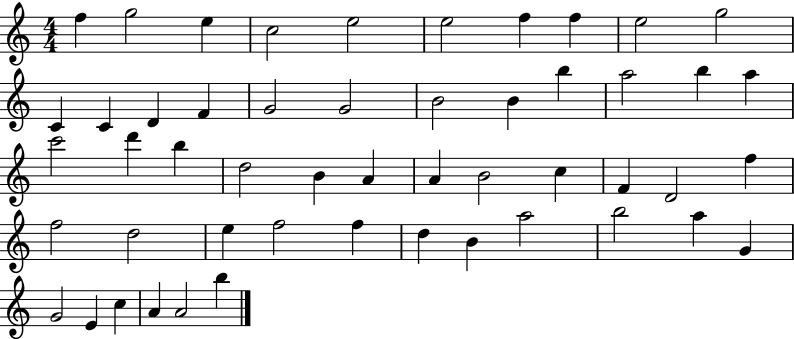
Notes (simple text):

F5/q G5/h E5/q C5/h E5/h E5/h F5/q F5/q E5/h G5/h C4/q C4/q D4/q F4/q G4/h G4/h B4/h B4/q B5/q A5/h B5/q A5/q C6/h D6/q B5/q D5/h B4/q A4/q A4/q B4/h C5/q F4/q D4/h F5/q F5/h D5/h E5/q F5/h F5/q D5/q B4/q A5/h B5/h A5/q G4/q G4/h E4/q C5/q A4/q A4/h B5/q